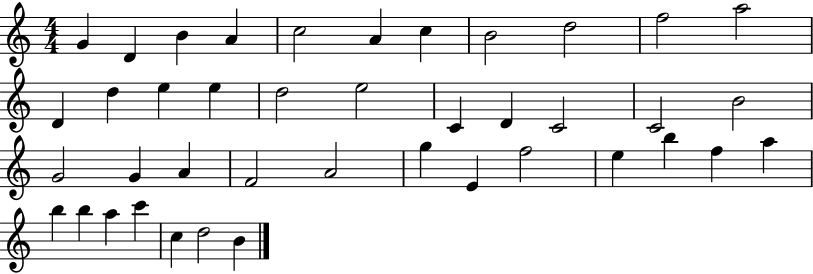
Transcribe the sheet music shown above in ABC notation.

X:1
T:
M:4/4
L:1/8
K:C
G2 D2 B2 A2 | c4 A2 c2 | B4 d4 | f4 a4 |
D2 d2 e2 e2 | d4 e4 | C2 D2 C4 | C4 B4 |
G4 G2 A2 | F4 A4 | g2 E2 f4 | e2 b2 f2 a2 |
b2 b2 a2 c'2 | c2 d4 B2 |]